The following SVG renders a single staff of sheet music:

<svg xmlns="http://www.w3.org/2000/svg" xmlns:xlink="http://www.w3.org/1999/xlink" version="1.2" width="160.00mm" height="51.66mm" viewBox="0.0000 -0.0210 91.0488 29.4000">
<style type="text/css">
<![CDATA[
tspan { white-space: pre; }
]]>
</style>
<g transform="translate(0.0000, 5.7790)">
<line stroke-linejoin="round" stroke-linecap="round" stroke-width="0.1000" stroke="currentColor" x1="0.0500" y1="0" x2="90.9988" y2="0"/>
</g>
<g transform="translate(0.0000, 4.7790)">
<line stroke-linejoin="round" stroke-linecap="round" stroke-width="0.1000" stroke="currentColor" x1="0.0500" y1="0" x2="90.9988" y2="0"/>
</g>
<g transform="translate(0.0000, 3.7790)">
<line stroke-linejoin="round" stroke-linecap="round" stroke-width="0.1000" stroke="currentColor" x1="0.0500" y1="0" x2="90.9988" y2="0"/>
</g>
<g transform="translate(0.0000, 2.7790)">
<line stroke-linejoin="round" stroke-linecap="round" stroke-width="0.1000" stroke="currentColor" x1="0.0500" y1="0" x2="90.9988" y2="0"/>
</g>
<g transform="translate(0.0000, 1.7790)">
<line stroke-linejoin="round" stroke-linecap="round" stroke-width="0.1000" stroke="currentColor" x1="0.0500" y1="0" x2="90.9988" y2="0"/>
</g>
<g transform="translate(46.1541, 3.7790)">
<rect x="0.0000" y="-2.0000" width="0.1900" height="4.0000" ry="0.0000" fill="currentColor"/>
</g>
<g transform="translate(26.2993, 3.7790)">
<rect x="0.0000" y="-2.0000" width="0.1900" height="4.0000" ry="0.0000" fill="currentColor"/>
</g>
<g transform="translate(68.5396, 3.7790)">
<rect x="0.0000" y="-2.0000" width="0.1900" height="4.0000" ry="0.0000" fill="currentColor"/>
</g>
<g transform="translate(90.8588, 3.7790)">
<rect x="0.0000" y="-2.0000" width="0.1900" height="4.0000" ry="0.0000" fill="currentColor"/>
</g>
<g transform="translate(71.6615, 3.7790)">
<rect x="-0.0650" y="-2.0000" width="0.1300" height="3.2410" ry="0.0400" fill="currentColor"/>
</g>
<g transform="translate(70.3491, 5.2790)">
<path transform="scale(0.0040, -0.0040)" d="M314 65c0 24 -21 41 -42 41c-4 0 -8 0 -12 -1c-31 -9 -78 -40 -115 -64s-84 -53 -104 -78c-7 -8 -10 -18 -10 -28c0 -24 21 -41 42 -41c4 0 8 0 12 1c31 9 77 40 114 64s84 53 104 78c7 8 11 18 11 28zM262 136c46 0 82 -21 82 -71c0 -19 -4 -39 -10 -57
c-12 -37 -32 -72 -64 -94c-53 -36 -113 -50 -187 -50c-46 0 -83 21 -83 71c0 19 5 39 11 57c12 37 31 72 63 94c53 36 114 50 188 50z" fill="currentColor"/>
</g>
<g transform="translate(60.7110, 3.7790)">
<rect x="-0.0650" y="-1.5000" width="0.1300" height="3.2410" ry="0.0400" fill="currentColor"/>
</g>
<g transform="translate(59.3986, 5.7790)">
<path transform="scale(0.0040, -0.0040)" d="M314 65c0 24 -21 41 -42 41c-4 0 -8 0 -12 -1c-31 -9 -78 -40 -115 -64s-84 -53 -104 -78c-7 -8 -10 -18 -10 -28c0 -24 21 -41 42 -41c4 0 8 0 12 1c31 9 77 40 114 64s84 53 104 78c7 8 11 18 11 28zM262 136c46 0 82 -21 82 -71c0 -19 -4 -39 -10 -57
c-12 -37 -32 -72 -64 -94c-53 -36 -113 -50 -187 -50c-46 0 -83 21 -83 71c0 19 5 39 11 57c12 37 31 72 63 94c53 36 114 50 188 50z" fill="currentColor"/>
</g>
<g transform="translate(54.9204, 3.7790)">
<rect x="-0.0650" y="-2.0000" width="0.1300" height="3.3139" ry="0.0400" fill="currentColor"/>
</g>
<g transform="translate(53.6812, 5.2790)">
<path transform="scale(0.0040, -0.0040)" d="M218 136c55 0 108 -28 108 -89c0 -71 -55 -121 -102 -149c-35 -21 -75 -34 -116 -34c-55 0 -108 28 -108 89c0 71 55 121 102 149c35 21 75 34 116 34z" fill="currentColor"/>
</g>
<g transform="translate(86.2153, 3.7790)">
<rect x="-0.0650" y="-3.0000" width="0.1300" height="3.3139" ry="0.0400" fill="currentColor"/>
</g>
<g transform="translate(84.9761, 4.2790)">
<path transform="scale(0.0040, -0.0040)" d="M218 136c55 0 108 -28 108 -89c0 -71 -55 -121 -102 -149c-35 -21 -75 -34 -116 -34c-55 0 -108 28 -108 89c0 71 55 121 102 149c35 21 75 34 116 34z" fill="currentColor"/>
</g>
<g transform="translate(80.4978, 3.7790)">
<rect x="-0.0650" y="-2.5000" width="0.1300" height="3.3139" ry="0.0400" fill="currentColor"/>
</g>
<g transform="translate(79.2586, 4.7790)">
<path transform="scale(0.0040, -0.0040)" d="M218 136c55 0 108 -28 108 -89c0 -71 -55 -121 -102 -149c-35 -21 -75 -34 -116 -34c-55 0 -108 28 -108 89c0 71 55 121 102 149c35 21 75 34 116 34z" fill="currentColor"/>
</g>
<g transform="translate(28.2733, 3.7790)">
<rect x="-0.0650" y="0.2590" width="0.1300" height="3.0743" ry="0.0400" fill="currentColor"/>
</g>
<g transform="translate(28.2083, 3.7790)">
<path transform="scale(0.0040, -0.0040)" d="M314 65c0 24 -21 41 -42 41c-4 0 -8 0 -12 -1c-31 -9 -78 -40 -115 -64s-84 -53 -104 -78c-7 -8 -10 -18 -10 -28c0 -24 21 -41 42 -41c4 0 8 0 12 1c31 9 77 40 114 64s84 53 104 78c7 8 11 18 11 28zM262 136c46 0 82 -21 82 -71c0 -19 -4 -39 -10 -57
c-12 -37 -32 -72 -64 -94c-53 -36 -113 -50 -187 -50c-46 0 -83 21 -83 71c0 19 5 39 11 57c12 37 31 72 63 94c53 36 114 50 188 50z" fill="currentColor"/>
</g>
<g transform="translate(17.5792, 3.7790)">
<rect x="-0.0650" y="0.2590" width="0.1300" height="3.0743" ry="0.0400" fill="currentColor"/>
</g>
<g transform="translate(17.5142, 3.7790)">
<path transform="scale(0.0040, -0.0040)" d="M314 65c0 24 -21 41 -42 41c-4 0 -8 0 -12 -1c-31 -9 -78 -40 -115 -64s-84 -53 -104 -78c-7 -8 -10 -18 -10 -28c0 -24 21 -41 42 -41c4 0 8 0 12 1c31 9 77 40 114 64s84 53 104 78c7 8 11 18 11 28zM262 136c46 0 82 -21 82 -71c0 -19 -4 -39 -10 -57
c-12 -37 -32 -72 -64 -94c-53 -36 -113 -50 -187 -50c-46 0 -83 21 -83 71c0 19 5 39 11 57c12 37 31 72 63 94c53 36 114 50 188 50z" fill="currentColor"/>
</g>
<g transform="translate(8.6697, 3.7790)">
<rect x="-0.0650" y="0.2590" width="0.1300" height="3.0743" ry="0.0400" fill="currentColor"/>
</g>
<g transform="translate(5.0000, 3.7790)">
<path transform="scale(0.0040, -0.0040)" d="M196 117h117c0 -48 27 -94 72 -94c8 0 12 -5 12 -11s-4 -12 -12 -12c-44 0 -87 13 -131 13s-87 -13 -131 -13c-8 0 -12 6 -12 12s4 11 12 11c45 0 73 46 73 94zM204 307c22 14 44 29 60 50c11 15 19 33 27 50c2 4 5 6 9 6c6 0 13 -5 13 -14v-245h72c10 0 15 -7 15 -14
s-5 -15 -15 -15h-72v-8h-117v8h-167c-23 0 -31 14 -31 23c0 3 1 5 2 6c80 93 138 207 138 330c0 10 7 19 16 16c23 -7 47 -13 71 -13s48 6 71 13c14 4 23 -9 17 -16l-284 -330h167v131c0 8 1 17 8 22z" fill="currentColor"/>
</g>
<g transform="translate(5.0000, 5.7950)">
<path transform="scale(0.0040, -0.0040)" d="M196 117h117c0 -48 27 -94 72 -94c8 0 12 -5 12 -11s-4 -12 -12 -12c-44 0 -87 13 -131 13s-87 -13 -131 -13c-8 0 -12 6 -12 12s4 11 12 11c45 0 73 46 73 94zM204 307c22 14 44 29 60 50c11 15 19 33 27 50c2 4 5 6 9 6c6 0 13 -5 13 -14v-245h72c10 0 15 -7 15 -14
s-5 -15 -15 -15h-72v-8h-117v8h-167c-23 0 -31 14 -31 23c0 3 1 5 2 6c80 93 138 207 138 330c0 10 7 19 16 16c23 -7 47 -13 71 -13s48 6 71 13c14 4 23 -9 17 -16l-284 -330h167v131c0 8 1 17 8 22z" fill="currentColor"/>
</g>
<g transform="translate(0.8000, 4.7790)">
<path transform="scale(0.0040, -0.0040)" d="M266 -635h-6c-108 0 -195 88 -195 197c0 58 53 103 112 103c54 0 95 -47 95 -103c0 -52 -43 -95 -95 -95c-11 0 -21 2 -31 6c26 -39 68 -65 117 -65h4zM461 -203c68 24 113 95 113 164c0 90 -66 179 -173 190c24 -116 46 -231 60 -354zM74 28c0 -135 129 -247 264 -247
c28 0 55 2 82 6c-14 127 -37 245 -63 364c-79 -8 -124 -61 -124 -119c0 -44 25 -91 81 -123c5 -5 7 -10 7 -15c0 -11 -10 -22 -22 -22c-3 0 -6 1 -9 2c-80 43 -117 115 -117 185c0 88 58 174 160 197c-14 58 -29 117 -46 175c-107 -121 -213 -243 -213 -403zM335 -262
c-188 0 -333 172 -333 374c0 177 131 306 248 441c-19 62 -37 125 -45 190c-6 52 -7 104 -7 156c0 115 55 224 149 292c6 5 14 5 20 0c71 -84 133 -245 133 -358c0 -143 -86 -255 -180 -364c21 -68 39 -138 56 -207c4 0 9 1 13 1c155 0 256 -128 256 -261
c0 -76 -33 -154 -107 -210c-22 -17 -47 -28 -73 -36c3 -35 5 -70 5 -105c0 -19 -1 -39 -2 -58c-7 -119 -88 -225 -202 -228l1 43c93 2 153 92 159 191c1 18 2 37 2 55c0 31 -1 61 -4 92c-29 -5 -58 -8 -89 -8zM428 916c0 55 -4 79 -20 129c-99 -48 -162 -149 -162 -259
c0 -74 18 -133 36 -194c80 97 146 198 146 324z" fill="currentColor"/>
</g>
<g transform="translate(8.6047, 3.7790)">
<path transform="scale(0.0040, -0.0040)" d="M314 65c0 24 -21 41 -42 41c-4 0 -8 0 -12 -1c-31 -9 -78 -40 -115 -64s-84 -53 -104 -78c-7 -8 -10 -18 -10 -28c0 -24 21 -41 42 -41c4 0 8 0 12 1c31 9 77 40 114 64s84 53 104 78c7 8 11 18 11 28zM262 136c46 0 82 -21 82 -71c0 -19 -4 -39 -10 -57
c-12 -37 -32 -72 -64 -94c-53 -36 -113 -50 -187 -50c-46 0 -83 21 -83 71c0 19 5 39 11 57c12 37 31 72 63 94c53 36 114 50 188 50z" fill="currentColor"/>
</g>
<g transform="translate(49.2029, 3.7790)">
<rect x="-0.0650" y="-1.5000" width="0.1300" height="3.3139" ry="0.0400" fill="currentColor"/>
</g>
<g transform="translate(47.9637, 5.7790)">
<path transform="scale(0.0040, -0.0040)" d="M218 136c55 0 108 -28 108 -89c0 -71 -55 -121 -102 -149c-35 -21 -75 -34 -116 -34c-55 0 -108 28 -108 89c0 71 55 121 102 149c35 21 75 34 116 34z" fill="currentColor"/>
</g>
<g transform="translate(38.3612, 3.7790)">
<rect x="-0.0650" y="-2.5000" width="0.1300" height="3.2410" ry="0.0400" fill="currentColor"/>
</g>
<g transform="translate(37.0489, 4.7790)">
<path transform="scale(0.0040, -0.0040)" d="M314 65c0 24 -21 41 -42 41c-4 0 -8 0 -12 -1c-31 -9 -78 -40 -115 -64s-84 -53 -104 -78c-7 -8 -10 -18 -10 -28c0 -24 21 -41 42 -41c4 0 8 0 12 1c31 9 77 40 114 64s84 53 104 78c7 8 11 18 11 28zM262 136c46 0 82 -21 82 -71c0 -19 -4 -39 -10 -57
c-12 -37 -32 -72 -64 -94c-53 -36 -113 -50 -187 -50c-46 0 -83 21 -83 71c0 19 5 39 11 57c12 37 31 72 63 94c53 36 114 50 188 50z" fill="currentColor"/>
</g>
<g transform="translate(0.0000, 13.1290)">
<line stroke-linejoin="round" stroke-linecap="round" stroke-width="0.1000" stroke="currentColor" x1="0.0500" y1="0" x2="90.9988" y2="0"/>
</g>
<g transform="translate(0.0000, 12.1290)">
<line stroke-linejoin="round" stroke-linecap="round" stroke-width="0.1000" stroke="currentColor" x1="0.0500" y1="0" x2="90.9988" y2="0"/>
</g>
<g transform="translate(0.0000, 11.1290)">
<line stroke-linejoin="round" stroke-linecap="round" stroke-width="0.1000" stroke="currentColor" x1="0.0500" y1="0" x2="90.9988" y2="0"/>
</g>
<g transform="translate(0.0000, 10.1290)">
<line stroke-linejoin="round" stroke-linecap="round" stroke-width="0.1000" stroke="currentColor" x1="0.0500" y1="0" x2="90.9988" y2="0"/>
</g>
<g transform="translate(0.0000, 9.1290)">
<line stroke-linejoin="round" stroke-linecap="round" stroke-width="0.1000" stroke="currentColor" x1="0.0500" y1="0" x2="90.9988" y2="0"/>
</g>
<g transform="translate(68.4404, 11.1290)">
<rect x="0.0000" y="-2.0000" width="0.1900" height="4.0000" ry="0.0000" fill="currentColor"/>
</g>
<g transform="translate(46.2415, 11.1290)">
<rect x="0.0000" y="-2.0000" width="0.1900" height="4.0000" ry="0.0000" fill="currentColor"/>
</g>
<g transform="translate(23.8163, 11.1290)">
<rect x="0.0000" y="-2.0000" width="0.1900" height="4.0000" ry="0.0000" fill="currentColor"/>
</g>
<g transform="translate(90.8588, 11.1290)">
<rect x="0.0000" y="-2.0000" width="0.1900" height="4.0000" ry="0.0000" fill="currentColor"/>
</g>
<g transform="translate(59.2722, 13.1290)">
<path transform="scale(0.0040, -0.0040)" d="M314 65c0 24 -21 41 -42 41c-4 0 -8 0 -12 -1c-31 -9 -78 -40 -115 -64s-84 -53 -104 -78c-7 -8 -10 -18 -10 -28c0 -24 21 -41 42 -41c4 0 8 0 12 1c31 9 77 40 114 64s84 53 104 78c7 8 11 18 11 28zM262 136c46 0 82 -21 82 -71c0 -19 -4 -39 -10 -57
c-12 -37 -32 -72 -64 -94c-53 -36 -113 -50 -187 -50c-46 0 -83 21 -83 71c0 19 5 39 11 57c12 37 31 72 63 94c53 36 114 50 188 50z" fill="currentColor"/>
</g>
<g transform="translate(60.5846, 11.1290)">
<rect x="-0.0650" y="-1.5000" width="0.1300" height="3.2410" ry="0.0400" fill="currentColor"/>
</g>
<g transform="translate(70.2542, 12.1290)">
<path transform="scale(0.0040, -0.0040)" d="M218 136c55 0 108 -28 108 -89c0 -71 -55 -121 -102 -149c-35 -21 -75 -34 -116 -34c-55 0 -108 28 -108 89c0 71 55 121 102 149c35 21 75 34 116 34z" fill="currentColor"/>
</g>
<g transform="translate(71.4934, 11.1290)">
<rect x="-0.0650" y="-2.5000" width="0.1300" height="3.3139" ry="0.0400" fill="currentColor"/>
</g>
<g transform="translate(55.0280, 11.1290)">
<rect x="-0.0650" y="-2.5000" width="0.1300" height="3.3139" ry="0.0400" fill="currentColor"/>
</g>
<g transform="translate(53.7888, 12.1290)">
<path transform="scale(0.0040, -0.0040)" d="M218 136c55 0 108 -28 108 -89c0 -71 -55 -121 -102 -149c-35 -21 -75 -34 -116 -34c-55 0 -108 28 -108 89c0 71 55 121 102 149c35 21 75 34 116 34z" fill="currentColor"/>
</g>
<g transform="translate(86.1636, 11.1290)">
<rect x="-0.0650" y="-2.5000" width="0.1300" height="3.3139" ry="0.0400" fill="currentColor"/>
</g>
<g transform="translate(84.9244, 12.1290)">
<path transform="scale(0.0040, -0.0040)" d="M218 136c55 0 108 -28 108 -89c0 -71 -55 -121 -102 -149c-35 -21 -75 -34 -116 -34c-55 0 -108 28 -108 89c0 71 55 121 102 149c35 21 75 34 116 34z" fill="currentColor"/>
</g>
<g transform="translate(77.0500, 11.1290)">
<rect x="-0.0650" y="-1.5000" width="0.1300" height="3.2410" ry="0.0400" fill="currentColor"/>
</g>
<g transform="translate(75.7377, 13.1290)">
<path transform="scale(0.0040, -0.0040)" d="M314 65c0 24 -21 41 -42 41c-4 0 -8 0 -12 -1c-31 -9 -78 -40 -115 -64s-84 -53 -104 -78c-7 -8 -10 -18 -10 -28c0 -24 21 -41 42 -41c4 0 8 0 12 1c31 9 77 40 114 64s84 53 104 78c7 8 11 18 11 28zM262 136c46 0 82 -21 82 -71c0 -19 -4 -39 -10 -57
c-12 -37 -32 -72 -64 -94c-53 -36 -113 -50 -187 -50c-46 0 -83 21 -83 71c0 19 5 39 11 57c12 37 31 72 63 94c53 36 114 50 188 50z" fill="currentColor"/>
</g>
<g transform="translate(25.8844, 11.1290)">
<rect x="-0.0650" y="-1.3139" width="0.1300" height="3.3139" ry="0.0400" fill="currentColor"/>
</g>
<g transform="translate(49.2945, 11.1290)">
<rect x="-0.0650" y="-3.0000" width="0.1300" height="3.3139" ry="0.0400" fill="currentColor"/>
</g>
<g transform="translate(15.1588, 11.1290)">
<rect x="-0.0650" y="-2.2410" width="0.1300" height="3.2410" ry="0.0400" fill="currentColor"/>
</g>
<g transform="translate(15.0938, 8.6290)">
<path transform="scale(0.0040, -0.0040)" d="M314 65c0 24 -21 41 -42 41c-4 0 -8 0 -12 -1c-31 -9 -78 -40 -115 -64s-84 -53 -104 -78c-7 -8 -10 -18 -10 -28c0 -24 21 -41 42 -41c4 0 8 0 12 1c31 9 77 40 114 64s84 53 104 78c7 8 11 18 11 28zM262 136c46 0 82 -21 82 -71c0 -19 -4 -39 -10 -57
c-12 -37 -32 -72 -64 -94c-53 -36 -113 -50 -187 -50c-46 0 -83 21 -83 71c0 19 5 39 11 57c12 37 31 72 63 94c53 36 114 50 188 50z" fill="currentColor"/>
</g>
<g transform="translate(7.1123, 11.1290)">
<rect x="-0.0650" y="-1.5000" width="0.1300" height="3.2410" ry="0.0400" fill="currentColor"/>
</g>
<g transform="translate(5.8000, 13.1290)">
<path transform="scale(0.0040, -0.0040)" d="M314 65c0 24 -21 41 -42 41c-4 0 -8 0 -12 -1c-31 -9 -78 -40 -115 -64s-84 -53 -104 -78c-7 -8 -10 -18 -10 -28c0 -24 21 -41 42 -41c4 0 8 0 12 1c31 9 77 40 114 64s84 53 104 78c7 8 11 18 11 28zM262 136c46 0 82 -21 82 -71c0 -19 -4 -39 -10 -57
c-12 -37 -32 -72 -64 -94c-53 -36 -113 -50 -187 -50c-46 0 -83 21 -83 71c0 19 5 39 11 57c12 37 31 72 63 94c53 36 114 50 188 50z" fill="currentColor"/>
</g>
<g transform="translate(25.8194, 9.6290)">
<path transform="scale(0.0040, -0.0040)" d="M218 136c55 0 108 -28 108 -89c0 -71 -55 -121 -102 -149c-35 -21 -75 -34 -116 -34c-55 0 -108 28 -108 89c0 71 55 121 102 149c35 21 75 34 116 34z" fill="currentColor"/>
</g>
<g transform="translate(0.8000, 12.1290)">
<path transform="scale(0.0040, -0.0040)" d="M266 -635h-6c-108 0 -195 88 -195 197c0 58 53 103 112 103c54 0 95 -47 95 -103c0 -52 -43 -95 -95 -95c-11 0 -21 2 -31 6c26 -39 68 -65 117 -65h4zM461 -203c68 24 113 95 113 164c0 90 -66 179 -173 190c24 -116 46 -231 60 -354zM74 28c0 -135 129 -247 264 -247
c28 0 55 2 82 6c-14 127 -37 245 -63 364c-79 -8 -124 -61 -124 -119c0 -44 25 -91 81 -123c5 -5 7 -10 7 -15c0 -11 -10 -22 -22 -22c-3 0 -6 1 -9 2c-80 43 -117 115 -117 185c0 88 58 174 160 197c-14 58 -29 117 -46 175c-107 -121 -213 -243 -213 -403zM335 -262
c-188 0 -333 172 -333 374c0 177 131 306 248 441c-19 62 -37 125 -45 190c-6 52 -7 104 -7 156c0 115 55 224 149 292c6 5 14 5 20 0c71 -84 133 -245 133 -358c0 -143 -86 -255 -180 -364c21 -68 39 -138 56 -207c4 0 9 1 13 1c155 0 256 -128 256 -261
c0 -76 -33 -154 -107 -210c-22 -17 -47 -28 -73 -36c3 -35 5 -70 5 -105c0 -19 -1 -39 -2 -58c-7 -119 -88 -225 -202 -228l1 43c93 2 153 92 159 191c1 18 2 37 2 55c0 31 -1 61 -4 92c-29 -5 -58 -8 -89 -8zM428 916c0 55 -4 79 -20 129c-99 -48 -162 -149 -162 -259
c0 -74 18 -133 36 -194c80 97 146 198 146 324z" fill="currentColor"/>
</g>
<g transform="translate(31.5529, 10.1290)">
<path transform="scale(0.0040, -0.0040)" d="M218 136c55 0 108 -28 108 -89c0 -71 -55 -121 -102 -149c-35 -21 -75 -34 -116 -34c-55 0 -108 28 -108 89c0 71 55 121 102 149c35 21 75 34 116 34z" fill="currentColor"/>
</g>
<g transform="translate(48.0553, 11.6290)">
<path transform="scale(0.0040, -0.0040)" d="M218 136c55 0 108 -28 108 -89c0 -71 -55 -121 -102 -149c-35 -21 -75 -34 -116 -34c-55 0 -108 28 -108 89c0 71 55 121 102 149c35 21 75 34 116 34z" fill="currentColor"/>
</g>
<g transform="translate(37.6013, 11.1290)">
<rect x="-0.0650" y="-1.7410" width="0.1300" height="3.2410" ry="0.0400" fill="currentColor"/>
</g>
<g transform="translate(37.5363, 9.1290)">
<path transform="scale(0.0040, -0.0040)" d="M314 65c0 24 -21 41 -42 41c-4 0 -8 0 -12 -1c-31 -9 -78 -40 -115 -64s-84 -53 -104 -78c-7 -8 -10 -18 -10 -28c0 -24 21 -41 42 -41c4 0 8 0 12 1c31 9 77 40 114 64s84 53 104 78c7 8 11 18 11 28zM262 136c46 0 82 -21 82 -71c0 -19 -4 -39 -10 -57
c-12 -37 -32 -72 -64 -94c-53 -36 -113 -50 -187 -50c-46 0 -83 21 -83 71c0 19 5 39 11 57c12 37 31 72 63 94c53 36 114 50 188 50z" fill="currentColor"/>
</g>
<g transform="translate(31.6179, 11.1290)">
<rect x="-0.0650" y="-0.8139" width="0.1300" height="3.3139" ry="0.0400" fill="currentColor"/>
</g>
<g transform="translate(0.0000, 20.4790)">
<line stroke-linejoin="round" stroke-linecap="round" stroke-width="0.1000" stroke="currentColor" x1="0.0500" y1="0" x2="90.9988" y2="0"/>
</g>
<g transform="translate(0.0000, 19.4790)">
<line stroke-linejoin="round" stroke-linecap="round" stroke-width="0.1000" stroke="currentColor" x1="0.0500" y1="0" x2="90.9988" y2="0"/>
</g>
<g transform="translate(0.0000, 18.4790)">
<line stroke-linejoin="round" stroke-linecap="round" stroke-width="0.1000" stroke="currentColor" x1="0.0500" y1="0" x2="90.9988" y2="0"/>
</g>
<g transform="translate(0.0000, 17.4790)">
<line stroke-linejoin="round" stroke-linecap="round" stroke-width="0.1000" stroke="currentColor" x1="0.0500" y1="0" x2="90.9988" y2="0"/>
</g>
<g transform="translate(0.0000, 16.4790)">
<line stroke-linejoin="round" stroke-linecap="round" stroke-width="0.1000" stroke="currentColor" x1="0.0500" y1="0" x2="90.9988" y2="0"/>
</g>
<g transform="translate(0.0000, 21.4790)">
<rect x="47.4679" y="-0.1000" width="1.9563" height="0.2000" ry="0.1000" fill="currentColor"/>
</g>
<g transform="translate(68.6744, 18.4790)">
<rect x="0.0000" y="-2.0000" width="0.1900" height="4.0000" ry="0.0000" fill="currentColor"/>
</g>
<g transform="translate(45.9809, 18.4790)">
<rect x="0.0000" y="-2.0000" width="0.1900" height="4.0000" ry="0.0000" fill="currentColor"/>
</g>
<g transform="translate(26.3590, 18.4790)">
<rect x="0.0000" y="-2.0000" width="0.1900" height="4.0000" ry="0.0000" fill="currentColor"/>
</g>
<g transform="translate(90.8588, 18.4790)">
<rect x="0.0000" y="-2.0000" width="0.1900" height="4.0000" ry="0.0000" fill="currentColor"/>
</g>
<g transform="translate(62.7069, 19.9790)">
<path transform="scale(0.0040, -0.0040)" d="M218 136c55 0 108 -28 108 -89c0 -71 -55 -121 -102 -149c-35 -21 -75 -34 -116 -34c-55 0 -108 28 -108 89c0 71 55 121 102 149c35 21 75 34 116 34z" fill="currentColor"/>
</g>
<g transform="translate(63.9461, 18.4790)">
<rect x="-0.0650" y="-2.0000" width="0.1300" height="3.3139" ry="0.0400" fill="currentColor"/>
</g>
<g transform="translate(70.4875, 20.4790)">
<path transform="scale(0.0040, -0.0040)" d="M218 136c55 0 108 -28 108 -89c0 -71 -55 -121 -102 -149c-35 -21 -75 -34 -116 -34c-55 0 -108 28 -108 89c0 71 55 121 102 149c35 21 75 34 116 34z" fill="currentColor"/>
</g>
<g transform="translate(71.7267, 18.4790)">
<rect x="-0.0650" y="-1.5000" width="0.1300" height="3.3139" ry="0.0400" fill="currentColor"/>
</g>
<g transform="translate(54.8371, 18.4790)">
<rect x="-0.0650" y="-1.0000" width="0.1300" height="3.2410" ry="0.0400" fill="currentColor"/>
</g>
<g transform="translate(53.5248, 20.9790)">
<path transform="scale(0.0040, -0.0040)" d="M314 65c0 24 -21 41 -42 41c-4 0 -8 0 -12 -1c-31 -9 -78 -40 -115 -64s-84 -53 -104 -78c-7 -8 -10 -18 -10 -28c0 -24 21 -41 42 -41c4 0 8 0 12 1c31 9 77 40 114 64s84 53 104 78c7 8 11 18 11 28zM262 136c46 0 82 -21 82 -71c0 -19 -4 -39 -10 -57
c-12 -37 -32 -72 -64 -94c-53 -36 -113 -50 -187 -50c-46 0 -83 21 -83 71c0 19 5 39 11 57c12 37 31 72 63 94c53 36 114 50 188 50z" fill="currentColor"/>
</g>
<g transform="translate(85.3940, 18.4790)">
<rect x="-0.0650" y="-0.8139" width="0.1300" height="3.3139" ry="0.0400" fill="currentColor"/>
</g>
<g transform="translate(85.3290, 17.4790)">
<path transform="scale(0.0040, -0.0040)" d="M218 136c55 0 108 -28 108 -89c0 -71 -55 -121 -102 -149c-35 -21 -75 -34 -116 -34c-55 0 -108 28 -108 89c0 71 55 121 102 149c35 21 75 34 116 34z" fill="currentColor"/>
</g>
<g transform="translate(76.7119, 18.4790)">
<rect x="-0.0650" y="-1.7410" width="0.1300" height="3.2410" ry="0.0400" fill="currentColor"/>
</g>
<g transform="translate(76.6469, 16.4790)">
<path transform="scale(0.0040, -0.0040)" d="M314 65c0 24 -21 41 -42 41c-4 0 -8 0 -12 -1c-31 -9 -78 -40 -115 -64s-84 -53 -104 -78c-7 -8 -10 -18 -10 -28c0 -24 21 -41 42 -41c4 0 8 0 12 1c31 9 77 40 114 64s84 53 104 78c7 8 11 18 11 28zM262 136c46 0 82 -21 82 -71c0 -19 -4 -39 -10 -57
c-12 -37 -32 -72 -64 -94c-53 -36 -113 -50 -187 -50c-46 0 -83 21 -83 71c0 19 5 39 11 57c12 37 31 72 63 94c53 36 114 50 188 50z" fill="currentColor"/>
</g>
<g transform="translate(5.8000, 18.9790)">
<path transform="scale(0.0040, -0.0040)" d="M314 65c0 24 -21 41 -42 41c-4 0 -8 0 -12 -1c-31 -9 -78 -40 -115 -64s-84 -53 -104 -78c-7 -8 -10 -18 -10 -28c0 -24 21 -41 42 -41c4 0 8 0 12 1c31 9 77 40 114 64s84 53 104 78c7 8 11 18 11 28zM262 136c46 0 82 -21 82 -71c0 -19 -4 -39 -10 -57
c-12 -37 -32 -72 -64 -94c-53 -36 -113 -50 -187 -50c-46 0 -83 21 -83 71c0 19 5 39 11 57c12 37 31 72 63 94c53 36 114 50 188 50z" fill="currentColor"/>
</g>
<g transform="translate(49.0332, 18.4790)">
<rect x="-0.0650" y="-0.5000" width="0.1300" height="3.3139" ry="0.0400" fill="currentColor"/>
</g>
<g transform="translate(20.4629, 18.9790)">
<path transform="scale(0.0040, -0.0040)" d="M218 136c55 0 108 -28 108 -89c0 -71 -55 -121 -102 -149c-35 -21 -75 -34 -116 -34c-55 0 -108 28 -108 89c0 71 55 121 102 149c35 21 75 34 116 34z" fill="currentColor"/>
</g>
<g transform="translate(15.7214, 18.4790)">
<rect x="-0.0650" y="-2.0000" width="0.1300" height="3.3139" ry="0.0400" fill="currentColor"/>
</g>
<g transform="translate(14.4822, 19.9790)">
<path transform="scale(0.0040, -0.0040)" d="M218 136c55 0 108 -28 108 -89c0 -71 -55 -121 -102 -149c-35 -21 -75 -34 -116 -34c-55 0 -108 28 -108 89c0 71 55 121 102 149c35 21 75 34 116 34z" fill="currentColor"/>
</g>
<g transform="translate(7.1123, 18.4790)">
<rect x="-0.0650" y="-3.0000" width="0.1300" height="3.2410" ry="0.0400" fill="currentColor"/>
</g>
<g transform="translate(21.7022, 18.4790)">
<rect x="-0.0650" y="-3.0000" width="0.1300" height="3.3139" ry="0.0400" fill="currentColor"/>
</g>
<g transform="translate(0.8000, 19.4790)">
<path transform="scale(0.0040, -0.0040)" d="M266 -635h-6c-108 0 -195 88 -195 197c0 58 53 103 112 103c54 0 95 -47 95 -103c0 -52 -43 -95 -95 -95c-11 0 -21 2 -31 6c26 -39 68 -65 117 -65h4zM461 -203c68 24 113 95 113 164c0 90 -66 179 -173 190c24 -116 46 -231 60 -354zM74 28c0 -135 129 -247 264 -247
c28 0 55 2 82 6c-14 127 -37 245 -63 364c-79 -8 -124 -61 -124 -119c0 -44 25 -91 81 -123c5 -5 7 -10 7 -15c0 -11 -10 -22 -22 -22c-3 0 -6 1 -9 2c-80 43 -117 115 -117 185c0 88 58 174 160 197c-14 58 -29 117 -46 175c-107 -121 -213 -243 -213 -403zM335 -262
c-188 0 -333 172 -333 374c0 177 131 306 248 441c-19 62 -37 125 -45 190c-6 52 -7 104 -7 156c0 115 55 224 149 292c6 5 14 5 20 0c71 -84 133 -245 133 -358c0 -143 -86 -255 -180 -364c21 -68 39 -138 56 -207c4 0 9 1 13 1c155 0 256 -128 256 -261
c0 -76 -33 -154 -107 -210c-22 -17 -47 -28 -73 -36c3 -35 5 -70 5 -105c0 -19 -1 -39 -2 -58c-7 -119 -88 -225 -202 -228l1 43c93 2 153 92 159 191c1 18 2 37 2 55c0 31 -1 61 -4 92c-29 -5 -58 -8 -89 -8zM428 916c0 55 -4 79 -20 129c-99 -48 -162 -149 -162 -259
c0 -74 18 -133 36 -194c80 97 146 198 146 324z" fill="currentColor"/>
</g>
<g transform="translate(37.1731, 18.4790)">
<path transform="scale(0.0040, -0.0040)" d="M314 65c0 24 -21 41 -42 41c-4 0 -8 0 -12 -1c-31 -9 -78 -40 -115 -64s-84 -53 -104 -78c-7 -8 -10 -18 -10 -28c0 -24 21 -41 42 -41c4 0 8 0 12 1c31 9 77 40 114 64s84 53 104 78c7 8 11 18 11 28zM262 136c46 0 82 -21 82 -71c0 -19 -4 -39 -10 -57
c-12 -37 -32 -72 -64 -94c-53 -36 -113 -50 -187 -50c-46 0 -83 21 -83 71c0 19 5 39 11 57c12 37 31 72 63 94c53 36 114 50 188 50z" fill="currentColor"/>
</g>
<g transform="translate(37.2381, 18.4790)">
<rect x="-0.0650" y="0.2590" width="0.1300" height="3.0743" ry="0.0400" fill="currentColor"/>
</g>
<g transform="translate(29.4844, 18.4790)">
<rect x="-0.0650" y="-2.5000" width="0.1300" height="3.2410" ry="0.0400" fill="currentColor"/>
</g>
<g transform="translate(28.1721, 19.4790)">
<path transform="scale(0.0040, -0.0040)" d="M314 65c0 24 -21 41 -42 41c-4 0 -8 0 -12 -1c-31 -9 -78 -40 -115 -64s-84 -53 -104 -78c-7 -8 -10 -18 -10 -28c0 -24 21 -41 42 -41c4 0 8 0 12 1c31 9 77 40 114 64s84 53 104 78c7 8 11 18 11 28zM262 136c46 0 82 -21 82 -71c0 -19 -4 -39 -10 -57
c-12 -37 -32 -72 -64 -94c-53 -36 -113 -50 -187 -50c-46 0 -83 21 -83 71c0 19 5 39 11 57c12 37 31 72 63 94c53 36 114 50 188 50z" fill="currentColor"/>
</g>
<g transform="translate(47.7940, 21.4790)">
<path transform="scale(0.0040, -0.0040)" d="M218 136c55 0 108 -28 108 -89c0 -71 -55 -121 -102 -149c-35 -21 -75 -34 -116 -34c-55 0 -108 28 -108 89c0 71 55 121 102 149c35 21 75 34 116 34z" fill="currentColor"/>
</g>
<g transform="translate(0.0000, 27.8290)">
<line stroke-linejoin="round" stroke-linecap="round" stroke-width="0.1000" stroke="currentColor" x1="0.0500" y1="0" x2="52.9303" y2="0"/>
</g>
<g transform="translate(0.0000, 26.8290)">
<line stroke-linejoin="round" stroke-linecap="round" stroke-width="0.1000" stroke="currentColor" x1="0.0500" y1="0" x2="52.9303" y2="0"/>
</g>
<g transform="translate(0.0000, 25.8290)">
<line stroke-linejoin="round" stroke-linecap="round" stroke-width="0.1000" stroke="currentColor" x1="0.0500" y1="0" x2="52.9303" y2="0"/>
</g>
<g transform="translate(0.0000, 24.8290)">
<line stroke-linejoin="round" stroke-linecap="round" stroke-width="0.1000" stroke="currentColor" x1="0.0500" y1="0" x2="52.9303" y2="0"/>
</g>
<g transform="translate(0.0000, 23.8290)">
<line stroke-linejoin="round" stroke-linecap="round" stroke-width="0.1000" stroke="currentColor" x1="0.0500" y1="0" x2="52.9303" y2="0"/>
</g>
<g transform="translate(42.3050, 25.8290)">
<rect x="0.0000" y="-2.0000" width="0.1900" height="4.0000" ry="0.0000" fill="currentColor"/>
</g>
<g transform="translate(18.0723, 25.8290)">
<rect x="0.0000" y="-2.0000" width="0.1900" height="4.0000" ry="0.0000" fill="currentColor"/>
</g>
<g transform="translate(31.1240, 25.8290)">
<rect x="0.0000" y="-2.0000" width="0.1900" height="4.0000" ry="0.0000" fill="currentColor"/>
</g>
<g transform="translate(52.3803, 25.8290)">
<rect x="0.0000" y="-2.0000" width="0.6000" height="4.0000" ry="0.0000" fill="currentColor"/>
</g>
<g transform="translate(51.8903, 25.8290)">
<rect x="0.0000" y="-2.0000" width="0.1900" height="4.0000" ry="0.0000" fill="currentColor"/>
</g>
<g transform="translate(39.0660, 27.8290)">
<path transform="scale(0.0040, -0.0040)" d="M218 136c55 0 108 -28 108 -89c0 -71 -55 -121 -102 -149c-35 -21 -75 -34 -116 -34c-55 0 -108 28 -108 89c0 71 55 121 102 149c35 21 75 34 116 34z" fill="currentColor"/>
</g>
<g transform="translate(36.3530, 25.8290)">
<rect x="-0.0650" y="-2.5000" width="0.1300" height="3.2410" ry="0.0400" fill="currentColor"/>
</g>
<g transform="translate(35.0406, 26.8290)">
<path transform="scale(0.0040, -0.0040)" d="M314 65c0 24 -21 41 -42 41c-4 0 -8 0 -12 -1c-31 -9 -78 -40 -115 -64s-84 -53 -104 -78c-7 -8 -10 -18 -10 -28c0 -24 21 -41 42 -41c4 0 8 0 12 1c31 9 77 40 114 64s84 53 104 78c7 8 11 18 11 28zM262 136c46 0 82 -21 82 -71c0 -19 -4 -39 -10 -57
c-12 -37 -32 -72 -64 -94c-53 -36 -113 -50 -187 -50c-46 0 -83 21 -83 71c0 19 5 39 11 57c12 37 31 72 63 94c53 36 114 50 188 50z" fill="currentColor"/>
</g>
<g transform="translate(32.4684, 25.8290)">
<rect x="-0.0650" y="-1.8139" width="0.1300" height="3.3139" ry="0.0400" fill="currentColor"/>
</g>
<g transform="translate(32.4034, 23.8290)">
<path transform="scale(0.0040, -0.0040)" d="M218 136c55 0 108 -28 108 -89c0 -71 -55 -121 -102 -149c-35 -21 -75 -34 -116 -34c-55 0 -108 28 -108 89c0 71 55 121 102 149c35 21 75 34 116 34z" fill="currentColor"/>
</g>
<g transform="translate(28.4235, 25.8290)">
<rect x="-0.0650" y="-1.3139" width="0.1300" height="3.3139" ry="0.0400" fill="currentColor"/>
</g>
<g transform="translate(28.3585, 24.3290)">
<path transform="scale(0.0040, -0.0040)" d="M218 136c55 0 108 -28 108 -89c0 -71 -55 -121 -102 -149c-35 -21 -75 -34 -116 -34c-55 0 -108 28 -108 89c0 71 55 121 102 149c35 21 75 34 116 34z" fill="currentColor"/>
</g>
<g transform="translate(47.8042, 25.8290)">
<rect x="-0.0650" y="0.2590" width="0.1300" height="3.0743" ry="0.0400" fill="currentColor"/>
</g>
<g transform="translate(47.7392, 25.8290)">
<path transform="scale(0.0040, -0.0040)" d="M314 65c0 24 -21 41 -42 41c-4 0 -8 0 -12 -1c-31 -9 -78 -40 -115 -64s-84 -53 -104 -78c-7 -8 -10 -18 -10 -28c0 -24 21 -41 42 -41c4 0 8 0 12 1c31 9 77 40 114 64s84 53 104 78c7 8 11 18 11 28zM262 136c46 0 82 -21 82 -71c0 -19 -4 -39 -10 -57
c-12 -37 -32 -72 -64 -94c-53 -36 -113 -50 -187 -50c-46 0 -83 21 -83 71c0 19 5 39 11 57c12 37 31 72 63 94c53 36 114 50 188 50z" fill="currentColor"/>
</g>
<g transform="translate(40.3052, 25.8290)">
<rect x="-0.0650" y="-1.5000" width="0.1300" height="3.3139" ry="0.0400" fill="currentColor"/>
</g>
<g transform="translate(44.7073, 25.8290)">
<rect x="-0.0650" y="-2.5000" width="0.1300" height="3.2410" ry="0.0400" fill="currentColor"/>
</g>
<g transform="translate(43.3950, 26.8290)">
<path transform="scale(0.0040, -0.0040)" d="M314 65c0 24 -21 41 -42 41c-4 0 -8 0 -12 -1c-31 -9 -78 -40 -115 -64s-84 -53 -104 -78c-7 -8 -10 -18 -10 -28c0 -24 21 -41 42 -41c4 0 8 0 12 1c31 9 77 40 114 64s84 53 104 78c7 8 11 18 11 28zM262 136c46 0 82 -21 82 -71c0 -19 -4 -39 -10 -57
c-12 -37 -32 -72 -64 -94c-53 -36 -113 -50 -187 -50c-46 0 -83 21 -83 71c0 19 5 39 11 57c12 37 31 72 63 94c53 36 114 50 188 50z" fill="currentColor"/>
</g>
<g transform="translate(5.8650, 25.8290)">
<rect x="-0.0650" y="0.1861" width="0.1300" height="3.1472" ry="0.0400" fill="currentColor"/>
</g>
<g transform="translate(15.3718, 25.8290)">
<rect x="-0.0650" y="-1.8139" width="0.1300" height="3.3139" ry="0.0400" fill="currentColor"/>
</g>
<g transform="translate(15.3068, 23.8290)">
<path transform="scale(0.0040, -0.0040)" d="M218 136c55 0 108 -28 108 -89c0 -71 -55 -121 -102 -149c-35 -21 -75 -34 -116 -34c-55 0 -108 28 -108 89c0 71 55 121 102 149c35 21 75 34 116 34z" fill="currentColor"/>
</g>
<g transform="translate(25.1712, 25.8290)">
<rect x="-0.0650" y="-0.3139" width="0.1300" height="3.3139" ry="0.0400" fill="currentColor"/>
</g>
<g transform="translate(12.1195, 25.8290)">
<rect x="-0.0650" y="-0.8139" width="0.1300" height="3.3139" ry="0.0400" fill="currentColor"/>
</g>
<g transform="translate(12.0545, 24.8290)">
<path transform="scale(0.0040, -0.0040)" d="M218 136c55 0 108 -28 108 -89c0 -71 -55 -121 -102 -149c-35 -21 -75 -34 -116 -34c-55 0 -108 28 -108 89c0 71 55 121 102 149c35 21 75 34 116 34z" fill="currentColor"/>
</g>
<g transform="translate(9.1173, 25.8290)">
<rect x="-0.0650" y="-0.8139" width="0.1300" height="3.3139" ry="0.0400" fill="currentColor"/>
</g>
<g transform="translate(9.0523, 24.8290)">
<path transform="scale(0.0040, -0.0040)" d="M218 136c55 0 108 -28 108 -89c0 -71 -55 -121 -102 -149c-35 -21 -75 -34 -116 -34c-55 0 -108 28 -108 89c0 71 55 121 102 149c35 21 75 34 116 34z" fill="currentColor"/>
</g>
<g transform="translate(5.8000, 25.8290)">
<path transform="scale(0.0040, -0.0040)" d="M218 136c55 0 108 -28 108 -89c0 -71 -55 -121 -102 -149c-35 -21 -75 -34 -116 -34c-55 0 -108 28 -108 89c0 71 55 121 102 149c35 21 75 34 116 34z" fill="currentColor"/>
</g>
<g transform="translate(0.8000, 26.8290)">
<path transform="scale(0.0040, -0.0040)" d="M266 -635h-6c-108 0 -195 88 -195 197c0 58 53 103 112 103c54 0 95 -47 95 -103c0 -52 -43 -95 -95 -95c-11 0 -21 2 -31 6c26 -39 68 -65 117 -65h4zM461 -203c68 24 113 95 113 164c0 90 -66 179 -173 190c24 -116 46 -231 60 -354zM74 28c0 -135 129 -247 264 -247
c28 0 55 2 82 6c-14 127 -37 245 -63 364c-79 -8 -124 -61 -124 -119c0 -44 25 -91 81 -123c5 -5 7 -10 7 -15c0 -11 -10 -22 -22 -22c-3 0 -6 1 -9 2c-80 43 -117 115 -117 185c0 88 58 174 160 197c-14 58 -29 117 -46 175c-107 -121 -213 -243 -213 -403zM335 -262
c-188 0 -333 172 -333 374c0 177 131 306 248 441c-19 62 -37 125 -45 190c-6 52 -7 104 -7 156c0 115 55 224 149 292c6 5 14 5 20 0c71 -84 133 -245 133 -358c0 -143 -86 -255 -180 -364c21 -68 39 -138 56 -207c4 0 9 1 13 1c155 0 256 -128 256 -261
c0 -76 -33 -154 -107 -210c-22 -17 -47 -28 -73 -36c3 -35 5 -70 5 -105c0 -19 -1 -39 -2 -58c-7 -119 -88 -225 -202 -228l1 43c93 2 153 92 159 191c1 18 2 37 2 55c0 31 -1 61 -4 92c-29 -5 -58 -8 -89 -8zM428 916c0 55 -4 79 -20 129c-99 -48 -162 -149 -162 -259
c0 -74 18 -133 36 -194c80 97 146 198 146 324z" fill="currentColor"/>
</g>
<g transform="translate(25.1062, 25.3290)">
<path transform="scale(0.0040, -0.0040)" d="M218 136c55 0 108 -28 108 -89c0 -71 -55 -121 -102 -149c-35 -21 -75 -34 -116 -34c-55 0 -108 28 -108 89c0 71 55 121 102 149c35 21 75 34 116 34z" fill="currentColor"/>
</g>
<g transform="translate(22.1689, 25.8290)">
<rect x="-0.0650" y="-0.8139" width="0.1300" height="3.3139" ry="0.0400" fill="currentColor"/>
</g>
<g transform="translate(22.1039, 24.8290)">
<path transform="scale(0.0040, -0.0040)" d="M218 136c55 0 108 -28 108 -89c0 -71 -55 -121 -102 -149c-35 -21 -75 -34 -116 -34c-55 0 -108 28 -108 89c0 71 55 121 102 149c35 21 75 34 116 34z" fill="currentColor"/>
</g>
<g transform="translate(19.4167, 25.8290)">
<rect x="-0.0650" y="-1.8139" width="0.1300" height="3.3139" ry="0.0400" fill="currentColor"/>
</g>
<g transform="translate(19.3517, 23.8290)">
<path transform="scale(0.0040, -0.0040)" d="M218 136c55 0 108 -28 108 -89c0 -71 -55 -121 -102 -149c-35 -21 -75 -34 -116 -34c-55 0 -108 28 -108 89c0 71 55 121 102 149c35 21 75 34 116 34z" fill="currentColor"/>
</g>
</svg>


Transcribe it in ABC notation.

X:1
T:
M:4/4
L:1/8
K:C
B4 B4 | B4 G4 | E2 F2 E4 | F4 G2 A2 |
E4 g4 | e2 d2 f4 | A2 G2 E4 | G2 E4 G2 |
A4 F2 A2 | G4 B4 | C2 D4 F2 | E2 f4 d2 |
B2 d2 d2 f2 | f2 d2 c2 e2 | f2 G4 E2 | G4 B4 |]